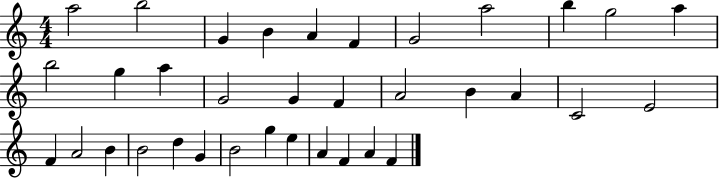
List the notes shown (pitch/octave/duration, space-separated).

A5/h B5/h G4/q B4/q A4/q F4/q G4/h A5/h B5/q G5/h A5/q B5/h G5/q A5/q G4/h G4/q F4/q A4/h B4/q A4/q C4/h E4/h F4/q A4/h B4/q B4/h D5/q G4/q B4/h G5/q E5/q A4/q F4/q A4/q F4/q